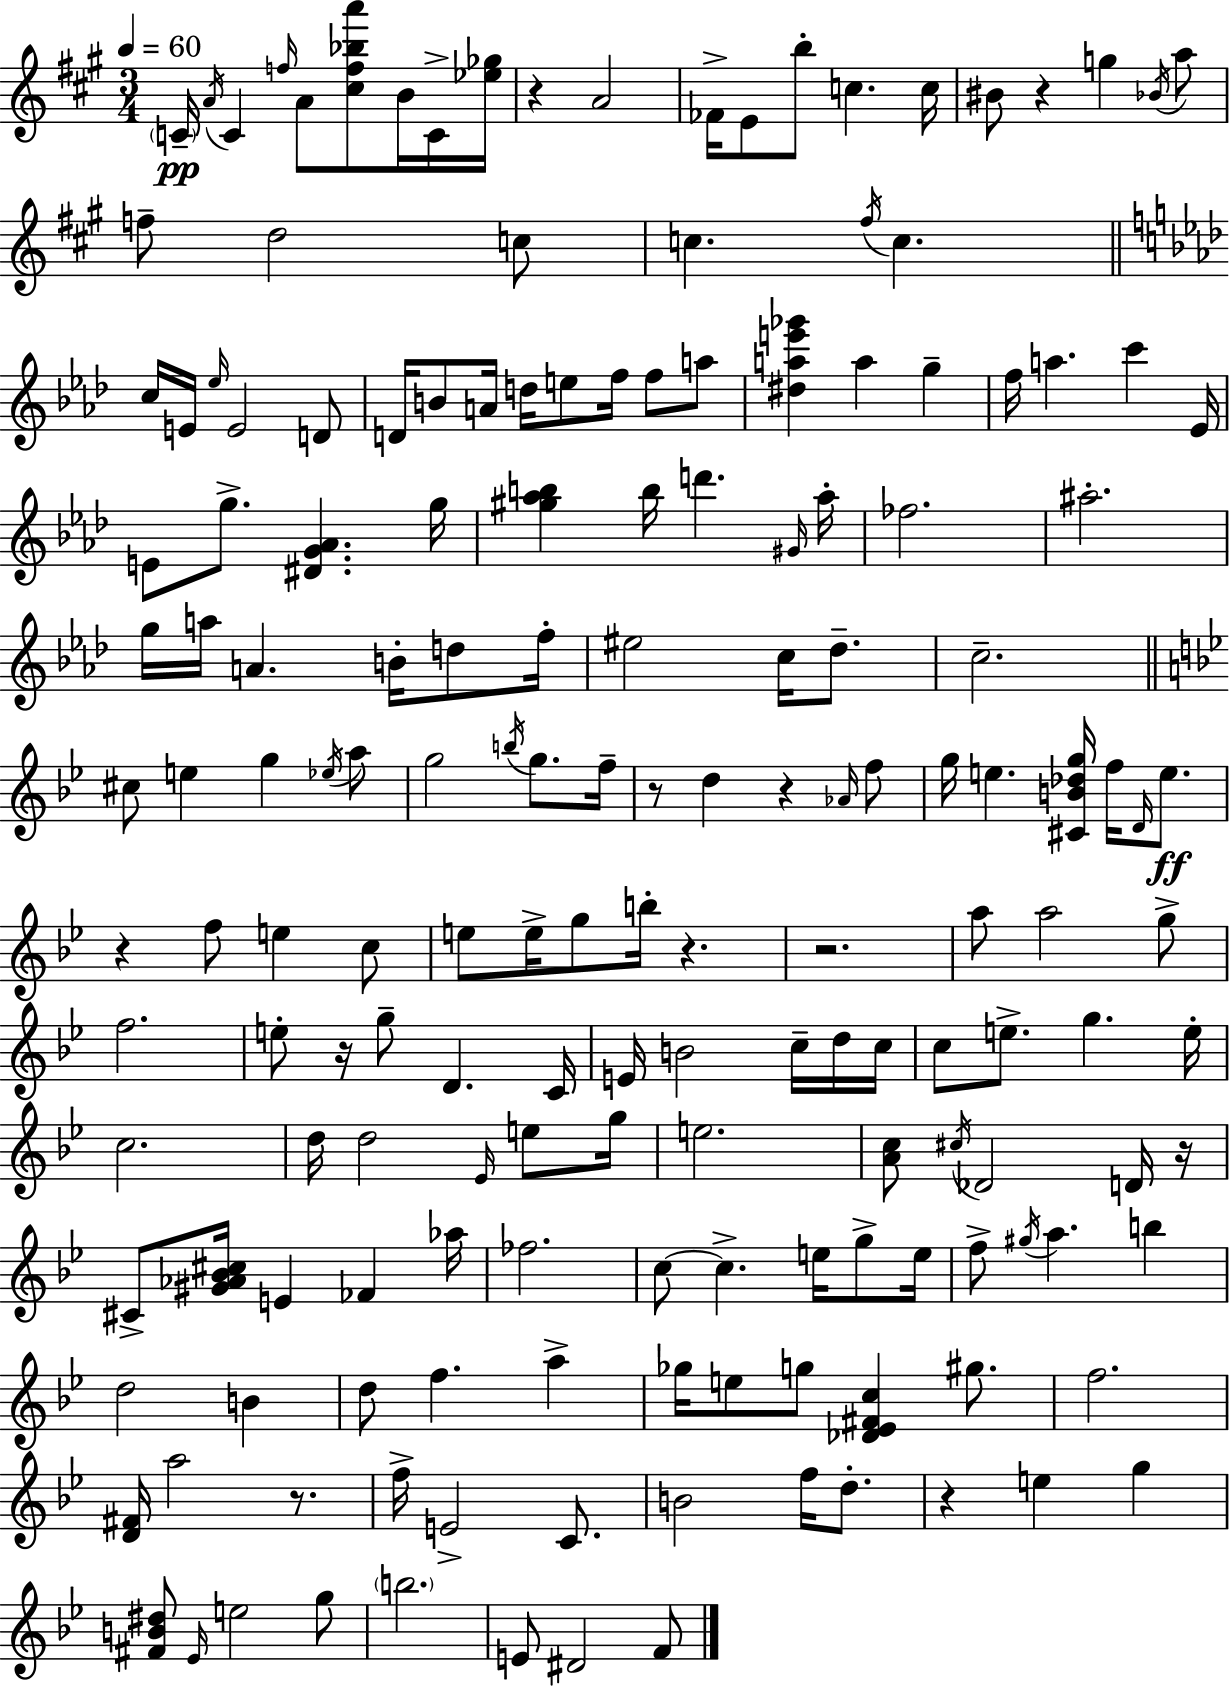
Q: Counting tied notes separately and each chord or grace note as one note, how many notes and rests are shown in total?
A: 174